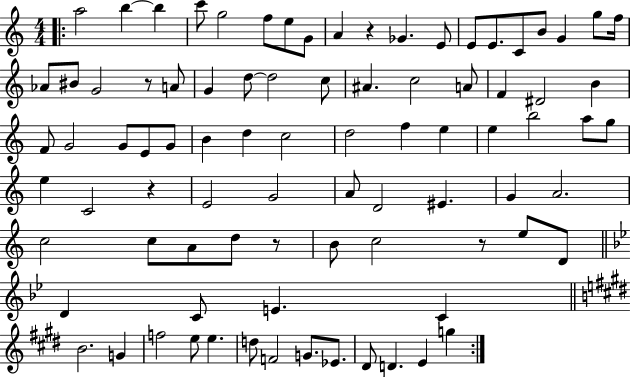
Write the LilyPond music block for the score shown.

{
  \clef treble
  \numericTimeSignature
  \time 4/4
  \key c \major
  \repeat volta 2 { \bar ".|:" a''2 b''4~ b''4 | c'''8 g''2 f''8 e''8 g'8 | a'4 r4 ges'4. e'8 | e'8 e'8. c'8 b'8 g'4 g''8 f''16 | \break aes'8 bis'8 g'2 r8 a'8 | g'4 d''8~ d''2 c''8 | ais'4. c''2 a'8 | f'4 dis'2 b'4 | \break f'8 g'2 g'8 e'8 g'8 | b'4 d''4 c''2 | d''2 f''4 e''4 | e''4 b''2 a''8 g''8 | \break e''4 c'2 r4 | e'2 g'2 | a'8 d'2 eis'4. | g'4 a'2. | \break c''2 c''8 a'8 d''8 r8 | b'8 c''2 r8 e''8 d'8 | \bar "||" \break \key g \minor d'4 c'8 e'4. c'4 | \bar "||" \break \key e \major b'2. g'4 | f''2 e''8 e''4. | d''8 f'2 g'8. ees'8. | dis'8 d'4. e'4 g''4 | \break }
}